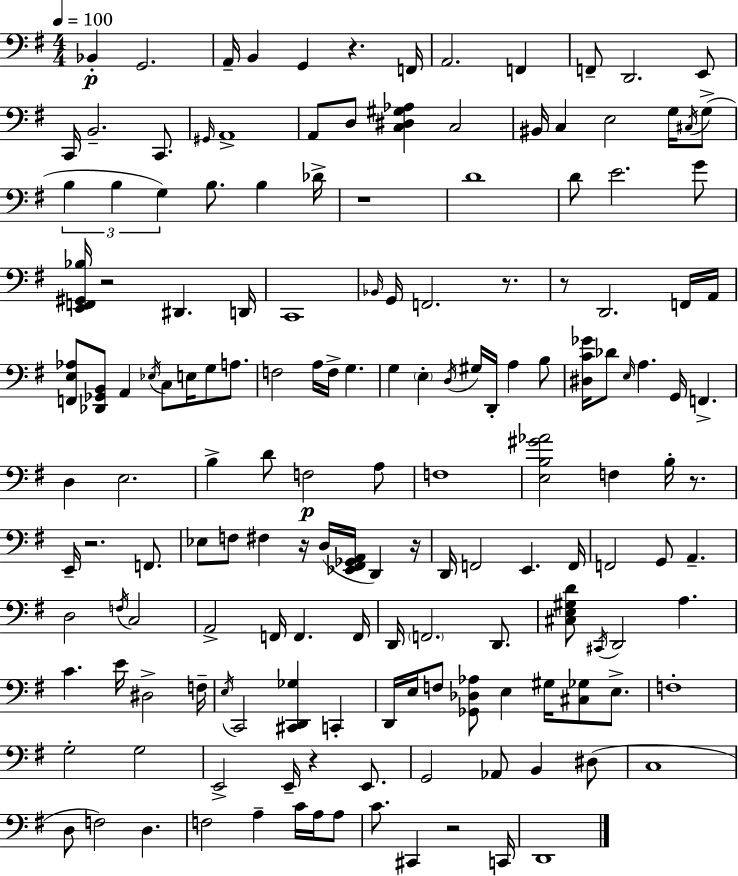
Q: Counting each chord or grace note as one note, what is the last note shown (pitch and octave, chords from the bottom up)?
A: D2